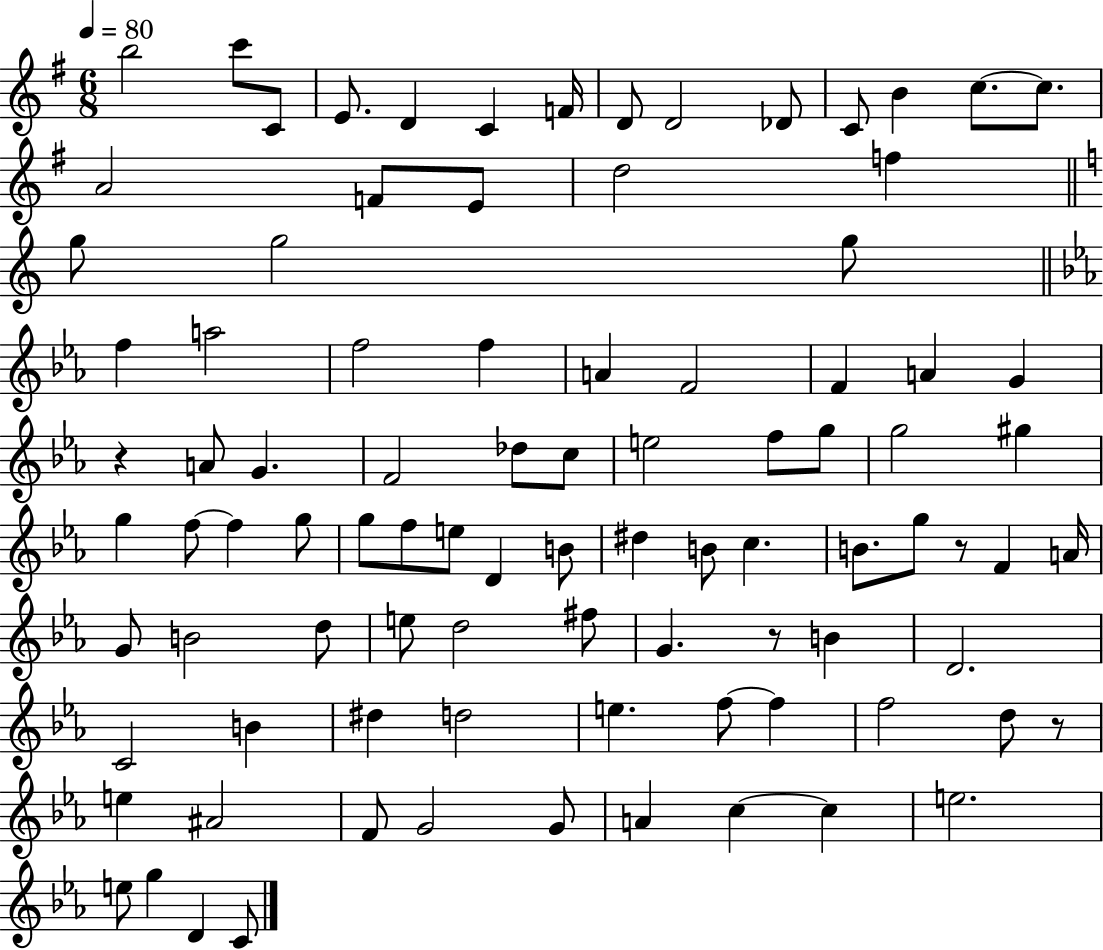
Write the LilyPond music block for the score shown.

{
  \clef treble
  \numericTimeSignature
  \time 6/8
  \key g \major
  \tempo 4 = 80
  b''2 c'''8 c'8 | e'8. d'4 c'4 f'16 | d'8 d'2 des'8 | c'8 b'4 c''8.~ c''8. | \break a'2 f'8 e'8 | d''2 f''4 | \bar "||" \break \key a \minor g''8 g''2 g''8 | \bar "||" \break \key ees \major f''4 a''2 | f''2 f''4 | a'4 f'2 | f'4 a'4 g'4 | \break r4 a'8 g'4. | f'2 des''8 c''8 | e''2 f''8 g''8 | g''2 gis''4 | \break g''4 f''8~ f''4 g''8 | g''8 f''8 e''8 d'4 b'8 | dis''4 b'8 c''4. | b'8. g''8 r8 f'4 a'16 | \break g'8 b'2 d''8 | e''8 d''2 fis''8 | g'4. r8 b'4 | d'2. | \break c'2 b'4 | dis''4 d''2 | e''4. f''8~ f''4 | f''2 d''8 r8 | \break e''4 ais'2 | f'8 g'2 g'8 | a'4 c''4~ c''4 | e''2. | \break e''8 g''4 d'4 c'8 | \bar "|."
}